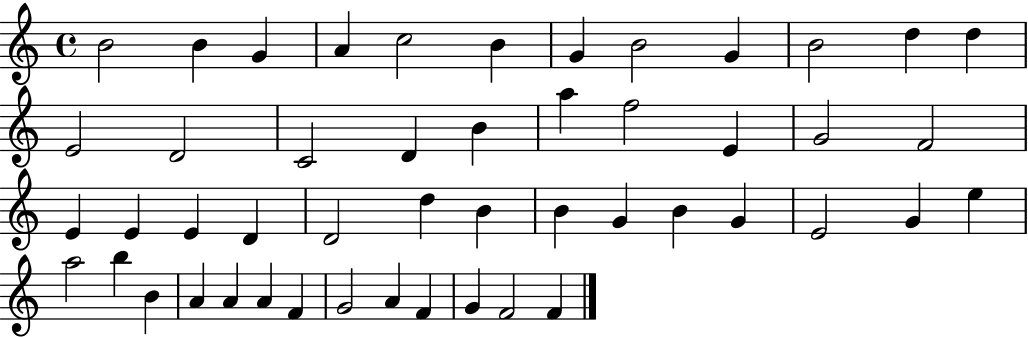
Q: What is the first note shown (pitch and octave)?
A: B4